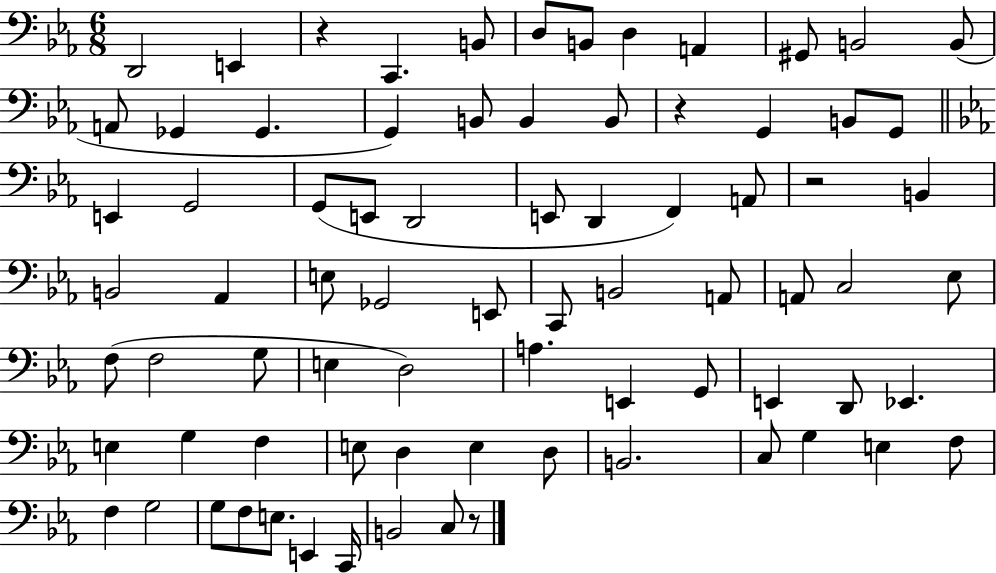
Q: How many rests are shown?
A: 4